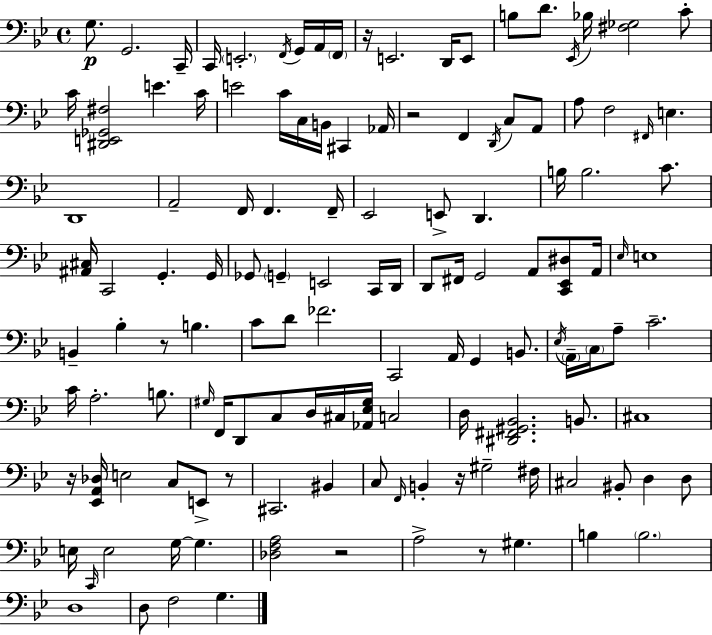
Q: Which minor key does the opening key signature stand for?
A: G minor